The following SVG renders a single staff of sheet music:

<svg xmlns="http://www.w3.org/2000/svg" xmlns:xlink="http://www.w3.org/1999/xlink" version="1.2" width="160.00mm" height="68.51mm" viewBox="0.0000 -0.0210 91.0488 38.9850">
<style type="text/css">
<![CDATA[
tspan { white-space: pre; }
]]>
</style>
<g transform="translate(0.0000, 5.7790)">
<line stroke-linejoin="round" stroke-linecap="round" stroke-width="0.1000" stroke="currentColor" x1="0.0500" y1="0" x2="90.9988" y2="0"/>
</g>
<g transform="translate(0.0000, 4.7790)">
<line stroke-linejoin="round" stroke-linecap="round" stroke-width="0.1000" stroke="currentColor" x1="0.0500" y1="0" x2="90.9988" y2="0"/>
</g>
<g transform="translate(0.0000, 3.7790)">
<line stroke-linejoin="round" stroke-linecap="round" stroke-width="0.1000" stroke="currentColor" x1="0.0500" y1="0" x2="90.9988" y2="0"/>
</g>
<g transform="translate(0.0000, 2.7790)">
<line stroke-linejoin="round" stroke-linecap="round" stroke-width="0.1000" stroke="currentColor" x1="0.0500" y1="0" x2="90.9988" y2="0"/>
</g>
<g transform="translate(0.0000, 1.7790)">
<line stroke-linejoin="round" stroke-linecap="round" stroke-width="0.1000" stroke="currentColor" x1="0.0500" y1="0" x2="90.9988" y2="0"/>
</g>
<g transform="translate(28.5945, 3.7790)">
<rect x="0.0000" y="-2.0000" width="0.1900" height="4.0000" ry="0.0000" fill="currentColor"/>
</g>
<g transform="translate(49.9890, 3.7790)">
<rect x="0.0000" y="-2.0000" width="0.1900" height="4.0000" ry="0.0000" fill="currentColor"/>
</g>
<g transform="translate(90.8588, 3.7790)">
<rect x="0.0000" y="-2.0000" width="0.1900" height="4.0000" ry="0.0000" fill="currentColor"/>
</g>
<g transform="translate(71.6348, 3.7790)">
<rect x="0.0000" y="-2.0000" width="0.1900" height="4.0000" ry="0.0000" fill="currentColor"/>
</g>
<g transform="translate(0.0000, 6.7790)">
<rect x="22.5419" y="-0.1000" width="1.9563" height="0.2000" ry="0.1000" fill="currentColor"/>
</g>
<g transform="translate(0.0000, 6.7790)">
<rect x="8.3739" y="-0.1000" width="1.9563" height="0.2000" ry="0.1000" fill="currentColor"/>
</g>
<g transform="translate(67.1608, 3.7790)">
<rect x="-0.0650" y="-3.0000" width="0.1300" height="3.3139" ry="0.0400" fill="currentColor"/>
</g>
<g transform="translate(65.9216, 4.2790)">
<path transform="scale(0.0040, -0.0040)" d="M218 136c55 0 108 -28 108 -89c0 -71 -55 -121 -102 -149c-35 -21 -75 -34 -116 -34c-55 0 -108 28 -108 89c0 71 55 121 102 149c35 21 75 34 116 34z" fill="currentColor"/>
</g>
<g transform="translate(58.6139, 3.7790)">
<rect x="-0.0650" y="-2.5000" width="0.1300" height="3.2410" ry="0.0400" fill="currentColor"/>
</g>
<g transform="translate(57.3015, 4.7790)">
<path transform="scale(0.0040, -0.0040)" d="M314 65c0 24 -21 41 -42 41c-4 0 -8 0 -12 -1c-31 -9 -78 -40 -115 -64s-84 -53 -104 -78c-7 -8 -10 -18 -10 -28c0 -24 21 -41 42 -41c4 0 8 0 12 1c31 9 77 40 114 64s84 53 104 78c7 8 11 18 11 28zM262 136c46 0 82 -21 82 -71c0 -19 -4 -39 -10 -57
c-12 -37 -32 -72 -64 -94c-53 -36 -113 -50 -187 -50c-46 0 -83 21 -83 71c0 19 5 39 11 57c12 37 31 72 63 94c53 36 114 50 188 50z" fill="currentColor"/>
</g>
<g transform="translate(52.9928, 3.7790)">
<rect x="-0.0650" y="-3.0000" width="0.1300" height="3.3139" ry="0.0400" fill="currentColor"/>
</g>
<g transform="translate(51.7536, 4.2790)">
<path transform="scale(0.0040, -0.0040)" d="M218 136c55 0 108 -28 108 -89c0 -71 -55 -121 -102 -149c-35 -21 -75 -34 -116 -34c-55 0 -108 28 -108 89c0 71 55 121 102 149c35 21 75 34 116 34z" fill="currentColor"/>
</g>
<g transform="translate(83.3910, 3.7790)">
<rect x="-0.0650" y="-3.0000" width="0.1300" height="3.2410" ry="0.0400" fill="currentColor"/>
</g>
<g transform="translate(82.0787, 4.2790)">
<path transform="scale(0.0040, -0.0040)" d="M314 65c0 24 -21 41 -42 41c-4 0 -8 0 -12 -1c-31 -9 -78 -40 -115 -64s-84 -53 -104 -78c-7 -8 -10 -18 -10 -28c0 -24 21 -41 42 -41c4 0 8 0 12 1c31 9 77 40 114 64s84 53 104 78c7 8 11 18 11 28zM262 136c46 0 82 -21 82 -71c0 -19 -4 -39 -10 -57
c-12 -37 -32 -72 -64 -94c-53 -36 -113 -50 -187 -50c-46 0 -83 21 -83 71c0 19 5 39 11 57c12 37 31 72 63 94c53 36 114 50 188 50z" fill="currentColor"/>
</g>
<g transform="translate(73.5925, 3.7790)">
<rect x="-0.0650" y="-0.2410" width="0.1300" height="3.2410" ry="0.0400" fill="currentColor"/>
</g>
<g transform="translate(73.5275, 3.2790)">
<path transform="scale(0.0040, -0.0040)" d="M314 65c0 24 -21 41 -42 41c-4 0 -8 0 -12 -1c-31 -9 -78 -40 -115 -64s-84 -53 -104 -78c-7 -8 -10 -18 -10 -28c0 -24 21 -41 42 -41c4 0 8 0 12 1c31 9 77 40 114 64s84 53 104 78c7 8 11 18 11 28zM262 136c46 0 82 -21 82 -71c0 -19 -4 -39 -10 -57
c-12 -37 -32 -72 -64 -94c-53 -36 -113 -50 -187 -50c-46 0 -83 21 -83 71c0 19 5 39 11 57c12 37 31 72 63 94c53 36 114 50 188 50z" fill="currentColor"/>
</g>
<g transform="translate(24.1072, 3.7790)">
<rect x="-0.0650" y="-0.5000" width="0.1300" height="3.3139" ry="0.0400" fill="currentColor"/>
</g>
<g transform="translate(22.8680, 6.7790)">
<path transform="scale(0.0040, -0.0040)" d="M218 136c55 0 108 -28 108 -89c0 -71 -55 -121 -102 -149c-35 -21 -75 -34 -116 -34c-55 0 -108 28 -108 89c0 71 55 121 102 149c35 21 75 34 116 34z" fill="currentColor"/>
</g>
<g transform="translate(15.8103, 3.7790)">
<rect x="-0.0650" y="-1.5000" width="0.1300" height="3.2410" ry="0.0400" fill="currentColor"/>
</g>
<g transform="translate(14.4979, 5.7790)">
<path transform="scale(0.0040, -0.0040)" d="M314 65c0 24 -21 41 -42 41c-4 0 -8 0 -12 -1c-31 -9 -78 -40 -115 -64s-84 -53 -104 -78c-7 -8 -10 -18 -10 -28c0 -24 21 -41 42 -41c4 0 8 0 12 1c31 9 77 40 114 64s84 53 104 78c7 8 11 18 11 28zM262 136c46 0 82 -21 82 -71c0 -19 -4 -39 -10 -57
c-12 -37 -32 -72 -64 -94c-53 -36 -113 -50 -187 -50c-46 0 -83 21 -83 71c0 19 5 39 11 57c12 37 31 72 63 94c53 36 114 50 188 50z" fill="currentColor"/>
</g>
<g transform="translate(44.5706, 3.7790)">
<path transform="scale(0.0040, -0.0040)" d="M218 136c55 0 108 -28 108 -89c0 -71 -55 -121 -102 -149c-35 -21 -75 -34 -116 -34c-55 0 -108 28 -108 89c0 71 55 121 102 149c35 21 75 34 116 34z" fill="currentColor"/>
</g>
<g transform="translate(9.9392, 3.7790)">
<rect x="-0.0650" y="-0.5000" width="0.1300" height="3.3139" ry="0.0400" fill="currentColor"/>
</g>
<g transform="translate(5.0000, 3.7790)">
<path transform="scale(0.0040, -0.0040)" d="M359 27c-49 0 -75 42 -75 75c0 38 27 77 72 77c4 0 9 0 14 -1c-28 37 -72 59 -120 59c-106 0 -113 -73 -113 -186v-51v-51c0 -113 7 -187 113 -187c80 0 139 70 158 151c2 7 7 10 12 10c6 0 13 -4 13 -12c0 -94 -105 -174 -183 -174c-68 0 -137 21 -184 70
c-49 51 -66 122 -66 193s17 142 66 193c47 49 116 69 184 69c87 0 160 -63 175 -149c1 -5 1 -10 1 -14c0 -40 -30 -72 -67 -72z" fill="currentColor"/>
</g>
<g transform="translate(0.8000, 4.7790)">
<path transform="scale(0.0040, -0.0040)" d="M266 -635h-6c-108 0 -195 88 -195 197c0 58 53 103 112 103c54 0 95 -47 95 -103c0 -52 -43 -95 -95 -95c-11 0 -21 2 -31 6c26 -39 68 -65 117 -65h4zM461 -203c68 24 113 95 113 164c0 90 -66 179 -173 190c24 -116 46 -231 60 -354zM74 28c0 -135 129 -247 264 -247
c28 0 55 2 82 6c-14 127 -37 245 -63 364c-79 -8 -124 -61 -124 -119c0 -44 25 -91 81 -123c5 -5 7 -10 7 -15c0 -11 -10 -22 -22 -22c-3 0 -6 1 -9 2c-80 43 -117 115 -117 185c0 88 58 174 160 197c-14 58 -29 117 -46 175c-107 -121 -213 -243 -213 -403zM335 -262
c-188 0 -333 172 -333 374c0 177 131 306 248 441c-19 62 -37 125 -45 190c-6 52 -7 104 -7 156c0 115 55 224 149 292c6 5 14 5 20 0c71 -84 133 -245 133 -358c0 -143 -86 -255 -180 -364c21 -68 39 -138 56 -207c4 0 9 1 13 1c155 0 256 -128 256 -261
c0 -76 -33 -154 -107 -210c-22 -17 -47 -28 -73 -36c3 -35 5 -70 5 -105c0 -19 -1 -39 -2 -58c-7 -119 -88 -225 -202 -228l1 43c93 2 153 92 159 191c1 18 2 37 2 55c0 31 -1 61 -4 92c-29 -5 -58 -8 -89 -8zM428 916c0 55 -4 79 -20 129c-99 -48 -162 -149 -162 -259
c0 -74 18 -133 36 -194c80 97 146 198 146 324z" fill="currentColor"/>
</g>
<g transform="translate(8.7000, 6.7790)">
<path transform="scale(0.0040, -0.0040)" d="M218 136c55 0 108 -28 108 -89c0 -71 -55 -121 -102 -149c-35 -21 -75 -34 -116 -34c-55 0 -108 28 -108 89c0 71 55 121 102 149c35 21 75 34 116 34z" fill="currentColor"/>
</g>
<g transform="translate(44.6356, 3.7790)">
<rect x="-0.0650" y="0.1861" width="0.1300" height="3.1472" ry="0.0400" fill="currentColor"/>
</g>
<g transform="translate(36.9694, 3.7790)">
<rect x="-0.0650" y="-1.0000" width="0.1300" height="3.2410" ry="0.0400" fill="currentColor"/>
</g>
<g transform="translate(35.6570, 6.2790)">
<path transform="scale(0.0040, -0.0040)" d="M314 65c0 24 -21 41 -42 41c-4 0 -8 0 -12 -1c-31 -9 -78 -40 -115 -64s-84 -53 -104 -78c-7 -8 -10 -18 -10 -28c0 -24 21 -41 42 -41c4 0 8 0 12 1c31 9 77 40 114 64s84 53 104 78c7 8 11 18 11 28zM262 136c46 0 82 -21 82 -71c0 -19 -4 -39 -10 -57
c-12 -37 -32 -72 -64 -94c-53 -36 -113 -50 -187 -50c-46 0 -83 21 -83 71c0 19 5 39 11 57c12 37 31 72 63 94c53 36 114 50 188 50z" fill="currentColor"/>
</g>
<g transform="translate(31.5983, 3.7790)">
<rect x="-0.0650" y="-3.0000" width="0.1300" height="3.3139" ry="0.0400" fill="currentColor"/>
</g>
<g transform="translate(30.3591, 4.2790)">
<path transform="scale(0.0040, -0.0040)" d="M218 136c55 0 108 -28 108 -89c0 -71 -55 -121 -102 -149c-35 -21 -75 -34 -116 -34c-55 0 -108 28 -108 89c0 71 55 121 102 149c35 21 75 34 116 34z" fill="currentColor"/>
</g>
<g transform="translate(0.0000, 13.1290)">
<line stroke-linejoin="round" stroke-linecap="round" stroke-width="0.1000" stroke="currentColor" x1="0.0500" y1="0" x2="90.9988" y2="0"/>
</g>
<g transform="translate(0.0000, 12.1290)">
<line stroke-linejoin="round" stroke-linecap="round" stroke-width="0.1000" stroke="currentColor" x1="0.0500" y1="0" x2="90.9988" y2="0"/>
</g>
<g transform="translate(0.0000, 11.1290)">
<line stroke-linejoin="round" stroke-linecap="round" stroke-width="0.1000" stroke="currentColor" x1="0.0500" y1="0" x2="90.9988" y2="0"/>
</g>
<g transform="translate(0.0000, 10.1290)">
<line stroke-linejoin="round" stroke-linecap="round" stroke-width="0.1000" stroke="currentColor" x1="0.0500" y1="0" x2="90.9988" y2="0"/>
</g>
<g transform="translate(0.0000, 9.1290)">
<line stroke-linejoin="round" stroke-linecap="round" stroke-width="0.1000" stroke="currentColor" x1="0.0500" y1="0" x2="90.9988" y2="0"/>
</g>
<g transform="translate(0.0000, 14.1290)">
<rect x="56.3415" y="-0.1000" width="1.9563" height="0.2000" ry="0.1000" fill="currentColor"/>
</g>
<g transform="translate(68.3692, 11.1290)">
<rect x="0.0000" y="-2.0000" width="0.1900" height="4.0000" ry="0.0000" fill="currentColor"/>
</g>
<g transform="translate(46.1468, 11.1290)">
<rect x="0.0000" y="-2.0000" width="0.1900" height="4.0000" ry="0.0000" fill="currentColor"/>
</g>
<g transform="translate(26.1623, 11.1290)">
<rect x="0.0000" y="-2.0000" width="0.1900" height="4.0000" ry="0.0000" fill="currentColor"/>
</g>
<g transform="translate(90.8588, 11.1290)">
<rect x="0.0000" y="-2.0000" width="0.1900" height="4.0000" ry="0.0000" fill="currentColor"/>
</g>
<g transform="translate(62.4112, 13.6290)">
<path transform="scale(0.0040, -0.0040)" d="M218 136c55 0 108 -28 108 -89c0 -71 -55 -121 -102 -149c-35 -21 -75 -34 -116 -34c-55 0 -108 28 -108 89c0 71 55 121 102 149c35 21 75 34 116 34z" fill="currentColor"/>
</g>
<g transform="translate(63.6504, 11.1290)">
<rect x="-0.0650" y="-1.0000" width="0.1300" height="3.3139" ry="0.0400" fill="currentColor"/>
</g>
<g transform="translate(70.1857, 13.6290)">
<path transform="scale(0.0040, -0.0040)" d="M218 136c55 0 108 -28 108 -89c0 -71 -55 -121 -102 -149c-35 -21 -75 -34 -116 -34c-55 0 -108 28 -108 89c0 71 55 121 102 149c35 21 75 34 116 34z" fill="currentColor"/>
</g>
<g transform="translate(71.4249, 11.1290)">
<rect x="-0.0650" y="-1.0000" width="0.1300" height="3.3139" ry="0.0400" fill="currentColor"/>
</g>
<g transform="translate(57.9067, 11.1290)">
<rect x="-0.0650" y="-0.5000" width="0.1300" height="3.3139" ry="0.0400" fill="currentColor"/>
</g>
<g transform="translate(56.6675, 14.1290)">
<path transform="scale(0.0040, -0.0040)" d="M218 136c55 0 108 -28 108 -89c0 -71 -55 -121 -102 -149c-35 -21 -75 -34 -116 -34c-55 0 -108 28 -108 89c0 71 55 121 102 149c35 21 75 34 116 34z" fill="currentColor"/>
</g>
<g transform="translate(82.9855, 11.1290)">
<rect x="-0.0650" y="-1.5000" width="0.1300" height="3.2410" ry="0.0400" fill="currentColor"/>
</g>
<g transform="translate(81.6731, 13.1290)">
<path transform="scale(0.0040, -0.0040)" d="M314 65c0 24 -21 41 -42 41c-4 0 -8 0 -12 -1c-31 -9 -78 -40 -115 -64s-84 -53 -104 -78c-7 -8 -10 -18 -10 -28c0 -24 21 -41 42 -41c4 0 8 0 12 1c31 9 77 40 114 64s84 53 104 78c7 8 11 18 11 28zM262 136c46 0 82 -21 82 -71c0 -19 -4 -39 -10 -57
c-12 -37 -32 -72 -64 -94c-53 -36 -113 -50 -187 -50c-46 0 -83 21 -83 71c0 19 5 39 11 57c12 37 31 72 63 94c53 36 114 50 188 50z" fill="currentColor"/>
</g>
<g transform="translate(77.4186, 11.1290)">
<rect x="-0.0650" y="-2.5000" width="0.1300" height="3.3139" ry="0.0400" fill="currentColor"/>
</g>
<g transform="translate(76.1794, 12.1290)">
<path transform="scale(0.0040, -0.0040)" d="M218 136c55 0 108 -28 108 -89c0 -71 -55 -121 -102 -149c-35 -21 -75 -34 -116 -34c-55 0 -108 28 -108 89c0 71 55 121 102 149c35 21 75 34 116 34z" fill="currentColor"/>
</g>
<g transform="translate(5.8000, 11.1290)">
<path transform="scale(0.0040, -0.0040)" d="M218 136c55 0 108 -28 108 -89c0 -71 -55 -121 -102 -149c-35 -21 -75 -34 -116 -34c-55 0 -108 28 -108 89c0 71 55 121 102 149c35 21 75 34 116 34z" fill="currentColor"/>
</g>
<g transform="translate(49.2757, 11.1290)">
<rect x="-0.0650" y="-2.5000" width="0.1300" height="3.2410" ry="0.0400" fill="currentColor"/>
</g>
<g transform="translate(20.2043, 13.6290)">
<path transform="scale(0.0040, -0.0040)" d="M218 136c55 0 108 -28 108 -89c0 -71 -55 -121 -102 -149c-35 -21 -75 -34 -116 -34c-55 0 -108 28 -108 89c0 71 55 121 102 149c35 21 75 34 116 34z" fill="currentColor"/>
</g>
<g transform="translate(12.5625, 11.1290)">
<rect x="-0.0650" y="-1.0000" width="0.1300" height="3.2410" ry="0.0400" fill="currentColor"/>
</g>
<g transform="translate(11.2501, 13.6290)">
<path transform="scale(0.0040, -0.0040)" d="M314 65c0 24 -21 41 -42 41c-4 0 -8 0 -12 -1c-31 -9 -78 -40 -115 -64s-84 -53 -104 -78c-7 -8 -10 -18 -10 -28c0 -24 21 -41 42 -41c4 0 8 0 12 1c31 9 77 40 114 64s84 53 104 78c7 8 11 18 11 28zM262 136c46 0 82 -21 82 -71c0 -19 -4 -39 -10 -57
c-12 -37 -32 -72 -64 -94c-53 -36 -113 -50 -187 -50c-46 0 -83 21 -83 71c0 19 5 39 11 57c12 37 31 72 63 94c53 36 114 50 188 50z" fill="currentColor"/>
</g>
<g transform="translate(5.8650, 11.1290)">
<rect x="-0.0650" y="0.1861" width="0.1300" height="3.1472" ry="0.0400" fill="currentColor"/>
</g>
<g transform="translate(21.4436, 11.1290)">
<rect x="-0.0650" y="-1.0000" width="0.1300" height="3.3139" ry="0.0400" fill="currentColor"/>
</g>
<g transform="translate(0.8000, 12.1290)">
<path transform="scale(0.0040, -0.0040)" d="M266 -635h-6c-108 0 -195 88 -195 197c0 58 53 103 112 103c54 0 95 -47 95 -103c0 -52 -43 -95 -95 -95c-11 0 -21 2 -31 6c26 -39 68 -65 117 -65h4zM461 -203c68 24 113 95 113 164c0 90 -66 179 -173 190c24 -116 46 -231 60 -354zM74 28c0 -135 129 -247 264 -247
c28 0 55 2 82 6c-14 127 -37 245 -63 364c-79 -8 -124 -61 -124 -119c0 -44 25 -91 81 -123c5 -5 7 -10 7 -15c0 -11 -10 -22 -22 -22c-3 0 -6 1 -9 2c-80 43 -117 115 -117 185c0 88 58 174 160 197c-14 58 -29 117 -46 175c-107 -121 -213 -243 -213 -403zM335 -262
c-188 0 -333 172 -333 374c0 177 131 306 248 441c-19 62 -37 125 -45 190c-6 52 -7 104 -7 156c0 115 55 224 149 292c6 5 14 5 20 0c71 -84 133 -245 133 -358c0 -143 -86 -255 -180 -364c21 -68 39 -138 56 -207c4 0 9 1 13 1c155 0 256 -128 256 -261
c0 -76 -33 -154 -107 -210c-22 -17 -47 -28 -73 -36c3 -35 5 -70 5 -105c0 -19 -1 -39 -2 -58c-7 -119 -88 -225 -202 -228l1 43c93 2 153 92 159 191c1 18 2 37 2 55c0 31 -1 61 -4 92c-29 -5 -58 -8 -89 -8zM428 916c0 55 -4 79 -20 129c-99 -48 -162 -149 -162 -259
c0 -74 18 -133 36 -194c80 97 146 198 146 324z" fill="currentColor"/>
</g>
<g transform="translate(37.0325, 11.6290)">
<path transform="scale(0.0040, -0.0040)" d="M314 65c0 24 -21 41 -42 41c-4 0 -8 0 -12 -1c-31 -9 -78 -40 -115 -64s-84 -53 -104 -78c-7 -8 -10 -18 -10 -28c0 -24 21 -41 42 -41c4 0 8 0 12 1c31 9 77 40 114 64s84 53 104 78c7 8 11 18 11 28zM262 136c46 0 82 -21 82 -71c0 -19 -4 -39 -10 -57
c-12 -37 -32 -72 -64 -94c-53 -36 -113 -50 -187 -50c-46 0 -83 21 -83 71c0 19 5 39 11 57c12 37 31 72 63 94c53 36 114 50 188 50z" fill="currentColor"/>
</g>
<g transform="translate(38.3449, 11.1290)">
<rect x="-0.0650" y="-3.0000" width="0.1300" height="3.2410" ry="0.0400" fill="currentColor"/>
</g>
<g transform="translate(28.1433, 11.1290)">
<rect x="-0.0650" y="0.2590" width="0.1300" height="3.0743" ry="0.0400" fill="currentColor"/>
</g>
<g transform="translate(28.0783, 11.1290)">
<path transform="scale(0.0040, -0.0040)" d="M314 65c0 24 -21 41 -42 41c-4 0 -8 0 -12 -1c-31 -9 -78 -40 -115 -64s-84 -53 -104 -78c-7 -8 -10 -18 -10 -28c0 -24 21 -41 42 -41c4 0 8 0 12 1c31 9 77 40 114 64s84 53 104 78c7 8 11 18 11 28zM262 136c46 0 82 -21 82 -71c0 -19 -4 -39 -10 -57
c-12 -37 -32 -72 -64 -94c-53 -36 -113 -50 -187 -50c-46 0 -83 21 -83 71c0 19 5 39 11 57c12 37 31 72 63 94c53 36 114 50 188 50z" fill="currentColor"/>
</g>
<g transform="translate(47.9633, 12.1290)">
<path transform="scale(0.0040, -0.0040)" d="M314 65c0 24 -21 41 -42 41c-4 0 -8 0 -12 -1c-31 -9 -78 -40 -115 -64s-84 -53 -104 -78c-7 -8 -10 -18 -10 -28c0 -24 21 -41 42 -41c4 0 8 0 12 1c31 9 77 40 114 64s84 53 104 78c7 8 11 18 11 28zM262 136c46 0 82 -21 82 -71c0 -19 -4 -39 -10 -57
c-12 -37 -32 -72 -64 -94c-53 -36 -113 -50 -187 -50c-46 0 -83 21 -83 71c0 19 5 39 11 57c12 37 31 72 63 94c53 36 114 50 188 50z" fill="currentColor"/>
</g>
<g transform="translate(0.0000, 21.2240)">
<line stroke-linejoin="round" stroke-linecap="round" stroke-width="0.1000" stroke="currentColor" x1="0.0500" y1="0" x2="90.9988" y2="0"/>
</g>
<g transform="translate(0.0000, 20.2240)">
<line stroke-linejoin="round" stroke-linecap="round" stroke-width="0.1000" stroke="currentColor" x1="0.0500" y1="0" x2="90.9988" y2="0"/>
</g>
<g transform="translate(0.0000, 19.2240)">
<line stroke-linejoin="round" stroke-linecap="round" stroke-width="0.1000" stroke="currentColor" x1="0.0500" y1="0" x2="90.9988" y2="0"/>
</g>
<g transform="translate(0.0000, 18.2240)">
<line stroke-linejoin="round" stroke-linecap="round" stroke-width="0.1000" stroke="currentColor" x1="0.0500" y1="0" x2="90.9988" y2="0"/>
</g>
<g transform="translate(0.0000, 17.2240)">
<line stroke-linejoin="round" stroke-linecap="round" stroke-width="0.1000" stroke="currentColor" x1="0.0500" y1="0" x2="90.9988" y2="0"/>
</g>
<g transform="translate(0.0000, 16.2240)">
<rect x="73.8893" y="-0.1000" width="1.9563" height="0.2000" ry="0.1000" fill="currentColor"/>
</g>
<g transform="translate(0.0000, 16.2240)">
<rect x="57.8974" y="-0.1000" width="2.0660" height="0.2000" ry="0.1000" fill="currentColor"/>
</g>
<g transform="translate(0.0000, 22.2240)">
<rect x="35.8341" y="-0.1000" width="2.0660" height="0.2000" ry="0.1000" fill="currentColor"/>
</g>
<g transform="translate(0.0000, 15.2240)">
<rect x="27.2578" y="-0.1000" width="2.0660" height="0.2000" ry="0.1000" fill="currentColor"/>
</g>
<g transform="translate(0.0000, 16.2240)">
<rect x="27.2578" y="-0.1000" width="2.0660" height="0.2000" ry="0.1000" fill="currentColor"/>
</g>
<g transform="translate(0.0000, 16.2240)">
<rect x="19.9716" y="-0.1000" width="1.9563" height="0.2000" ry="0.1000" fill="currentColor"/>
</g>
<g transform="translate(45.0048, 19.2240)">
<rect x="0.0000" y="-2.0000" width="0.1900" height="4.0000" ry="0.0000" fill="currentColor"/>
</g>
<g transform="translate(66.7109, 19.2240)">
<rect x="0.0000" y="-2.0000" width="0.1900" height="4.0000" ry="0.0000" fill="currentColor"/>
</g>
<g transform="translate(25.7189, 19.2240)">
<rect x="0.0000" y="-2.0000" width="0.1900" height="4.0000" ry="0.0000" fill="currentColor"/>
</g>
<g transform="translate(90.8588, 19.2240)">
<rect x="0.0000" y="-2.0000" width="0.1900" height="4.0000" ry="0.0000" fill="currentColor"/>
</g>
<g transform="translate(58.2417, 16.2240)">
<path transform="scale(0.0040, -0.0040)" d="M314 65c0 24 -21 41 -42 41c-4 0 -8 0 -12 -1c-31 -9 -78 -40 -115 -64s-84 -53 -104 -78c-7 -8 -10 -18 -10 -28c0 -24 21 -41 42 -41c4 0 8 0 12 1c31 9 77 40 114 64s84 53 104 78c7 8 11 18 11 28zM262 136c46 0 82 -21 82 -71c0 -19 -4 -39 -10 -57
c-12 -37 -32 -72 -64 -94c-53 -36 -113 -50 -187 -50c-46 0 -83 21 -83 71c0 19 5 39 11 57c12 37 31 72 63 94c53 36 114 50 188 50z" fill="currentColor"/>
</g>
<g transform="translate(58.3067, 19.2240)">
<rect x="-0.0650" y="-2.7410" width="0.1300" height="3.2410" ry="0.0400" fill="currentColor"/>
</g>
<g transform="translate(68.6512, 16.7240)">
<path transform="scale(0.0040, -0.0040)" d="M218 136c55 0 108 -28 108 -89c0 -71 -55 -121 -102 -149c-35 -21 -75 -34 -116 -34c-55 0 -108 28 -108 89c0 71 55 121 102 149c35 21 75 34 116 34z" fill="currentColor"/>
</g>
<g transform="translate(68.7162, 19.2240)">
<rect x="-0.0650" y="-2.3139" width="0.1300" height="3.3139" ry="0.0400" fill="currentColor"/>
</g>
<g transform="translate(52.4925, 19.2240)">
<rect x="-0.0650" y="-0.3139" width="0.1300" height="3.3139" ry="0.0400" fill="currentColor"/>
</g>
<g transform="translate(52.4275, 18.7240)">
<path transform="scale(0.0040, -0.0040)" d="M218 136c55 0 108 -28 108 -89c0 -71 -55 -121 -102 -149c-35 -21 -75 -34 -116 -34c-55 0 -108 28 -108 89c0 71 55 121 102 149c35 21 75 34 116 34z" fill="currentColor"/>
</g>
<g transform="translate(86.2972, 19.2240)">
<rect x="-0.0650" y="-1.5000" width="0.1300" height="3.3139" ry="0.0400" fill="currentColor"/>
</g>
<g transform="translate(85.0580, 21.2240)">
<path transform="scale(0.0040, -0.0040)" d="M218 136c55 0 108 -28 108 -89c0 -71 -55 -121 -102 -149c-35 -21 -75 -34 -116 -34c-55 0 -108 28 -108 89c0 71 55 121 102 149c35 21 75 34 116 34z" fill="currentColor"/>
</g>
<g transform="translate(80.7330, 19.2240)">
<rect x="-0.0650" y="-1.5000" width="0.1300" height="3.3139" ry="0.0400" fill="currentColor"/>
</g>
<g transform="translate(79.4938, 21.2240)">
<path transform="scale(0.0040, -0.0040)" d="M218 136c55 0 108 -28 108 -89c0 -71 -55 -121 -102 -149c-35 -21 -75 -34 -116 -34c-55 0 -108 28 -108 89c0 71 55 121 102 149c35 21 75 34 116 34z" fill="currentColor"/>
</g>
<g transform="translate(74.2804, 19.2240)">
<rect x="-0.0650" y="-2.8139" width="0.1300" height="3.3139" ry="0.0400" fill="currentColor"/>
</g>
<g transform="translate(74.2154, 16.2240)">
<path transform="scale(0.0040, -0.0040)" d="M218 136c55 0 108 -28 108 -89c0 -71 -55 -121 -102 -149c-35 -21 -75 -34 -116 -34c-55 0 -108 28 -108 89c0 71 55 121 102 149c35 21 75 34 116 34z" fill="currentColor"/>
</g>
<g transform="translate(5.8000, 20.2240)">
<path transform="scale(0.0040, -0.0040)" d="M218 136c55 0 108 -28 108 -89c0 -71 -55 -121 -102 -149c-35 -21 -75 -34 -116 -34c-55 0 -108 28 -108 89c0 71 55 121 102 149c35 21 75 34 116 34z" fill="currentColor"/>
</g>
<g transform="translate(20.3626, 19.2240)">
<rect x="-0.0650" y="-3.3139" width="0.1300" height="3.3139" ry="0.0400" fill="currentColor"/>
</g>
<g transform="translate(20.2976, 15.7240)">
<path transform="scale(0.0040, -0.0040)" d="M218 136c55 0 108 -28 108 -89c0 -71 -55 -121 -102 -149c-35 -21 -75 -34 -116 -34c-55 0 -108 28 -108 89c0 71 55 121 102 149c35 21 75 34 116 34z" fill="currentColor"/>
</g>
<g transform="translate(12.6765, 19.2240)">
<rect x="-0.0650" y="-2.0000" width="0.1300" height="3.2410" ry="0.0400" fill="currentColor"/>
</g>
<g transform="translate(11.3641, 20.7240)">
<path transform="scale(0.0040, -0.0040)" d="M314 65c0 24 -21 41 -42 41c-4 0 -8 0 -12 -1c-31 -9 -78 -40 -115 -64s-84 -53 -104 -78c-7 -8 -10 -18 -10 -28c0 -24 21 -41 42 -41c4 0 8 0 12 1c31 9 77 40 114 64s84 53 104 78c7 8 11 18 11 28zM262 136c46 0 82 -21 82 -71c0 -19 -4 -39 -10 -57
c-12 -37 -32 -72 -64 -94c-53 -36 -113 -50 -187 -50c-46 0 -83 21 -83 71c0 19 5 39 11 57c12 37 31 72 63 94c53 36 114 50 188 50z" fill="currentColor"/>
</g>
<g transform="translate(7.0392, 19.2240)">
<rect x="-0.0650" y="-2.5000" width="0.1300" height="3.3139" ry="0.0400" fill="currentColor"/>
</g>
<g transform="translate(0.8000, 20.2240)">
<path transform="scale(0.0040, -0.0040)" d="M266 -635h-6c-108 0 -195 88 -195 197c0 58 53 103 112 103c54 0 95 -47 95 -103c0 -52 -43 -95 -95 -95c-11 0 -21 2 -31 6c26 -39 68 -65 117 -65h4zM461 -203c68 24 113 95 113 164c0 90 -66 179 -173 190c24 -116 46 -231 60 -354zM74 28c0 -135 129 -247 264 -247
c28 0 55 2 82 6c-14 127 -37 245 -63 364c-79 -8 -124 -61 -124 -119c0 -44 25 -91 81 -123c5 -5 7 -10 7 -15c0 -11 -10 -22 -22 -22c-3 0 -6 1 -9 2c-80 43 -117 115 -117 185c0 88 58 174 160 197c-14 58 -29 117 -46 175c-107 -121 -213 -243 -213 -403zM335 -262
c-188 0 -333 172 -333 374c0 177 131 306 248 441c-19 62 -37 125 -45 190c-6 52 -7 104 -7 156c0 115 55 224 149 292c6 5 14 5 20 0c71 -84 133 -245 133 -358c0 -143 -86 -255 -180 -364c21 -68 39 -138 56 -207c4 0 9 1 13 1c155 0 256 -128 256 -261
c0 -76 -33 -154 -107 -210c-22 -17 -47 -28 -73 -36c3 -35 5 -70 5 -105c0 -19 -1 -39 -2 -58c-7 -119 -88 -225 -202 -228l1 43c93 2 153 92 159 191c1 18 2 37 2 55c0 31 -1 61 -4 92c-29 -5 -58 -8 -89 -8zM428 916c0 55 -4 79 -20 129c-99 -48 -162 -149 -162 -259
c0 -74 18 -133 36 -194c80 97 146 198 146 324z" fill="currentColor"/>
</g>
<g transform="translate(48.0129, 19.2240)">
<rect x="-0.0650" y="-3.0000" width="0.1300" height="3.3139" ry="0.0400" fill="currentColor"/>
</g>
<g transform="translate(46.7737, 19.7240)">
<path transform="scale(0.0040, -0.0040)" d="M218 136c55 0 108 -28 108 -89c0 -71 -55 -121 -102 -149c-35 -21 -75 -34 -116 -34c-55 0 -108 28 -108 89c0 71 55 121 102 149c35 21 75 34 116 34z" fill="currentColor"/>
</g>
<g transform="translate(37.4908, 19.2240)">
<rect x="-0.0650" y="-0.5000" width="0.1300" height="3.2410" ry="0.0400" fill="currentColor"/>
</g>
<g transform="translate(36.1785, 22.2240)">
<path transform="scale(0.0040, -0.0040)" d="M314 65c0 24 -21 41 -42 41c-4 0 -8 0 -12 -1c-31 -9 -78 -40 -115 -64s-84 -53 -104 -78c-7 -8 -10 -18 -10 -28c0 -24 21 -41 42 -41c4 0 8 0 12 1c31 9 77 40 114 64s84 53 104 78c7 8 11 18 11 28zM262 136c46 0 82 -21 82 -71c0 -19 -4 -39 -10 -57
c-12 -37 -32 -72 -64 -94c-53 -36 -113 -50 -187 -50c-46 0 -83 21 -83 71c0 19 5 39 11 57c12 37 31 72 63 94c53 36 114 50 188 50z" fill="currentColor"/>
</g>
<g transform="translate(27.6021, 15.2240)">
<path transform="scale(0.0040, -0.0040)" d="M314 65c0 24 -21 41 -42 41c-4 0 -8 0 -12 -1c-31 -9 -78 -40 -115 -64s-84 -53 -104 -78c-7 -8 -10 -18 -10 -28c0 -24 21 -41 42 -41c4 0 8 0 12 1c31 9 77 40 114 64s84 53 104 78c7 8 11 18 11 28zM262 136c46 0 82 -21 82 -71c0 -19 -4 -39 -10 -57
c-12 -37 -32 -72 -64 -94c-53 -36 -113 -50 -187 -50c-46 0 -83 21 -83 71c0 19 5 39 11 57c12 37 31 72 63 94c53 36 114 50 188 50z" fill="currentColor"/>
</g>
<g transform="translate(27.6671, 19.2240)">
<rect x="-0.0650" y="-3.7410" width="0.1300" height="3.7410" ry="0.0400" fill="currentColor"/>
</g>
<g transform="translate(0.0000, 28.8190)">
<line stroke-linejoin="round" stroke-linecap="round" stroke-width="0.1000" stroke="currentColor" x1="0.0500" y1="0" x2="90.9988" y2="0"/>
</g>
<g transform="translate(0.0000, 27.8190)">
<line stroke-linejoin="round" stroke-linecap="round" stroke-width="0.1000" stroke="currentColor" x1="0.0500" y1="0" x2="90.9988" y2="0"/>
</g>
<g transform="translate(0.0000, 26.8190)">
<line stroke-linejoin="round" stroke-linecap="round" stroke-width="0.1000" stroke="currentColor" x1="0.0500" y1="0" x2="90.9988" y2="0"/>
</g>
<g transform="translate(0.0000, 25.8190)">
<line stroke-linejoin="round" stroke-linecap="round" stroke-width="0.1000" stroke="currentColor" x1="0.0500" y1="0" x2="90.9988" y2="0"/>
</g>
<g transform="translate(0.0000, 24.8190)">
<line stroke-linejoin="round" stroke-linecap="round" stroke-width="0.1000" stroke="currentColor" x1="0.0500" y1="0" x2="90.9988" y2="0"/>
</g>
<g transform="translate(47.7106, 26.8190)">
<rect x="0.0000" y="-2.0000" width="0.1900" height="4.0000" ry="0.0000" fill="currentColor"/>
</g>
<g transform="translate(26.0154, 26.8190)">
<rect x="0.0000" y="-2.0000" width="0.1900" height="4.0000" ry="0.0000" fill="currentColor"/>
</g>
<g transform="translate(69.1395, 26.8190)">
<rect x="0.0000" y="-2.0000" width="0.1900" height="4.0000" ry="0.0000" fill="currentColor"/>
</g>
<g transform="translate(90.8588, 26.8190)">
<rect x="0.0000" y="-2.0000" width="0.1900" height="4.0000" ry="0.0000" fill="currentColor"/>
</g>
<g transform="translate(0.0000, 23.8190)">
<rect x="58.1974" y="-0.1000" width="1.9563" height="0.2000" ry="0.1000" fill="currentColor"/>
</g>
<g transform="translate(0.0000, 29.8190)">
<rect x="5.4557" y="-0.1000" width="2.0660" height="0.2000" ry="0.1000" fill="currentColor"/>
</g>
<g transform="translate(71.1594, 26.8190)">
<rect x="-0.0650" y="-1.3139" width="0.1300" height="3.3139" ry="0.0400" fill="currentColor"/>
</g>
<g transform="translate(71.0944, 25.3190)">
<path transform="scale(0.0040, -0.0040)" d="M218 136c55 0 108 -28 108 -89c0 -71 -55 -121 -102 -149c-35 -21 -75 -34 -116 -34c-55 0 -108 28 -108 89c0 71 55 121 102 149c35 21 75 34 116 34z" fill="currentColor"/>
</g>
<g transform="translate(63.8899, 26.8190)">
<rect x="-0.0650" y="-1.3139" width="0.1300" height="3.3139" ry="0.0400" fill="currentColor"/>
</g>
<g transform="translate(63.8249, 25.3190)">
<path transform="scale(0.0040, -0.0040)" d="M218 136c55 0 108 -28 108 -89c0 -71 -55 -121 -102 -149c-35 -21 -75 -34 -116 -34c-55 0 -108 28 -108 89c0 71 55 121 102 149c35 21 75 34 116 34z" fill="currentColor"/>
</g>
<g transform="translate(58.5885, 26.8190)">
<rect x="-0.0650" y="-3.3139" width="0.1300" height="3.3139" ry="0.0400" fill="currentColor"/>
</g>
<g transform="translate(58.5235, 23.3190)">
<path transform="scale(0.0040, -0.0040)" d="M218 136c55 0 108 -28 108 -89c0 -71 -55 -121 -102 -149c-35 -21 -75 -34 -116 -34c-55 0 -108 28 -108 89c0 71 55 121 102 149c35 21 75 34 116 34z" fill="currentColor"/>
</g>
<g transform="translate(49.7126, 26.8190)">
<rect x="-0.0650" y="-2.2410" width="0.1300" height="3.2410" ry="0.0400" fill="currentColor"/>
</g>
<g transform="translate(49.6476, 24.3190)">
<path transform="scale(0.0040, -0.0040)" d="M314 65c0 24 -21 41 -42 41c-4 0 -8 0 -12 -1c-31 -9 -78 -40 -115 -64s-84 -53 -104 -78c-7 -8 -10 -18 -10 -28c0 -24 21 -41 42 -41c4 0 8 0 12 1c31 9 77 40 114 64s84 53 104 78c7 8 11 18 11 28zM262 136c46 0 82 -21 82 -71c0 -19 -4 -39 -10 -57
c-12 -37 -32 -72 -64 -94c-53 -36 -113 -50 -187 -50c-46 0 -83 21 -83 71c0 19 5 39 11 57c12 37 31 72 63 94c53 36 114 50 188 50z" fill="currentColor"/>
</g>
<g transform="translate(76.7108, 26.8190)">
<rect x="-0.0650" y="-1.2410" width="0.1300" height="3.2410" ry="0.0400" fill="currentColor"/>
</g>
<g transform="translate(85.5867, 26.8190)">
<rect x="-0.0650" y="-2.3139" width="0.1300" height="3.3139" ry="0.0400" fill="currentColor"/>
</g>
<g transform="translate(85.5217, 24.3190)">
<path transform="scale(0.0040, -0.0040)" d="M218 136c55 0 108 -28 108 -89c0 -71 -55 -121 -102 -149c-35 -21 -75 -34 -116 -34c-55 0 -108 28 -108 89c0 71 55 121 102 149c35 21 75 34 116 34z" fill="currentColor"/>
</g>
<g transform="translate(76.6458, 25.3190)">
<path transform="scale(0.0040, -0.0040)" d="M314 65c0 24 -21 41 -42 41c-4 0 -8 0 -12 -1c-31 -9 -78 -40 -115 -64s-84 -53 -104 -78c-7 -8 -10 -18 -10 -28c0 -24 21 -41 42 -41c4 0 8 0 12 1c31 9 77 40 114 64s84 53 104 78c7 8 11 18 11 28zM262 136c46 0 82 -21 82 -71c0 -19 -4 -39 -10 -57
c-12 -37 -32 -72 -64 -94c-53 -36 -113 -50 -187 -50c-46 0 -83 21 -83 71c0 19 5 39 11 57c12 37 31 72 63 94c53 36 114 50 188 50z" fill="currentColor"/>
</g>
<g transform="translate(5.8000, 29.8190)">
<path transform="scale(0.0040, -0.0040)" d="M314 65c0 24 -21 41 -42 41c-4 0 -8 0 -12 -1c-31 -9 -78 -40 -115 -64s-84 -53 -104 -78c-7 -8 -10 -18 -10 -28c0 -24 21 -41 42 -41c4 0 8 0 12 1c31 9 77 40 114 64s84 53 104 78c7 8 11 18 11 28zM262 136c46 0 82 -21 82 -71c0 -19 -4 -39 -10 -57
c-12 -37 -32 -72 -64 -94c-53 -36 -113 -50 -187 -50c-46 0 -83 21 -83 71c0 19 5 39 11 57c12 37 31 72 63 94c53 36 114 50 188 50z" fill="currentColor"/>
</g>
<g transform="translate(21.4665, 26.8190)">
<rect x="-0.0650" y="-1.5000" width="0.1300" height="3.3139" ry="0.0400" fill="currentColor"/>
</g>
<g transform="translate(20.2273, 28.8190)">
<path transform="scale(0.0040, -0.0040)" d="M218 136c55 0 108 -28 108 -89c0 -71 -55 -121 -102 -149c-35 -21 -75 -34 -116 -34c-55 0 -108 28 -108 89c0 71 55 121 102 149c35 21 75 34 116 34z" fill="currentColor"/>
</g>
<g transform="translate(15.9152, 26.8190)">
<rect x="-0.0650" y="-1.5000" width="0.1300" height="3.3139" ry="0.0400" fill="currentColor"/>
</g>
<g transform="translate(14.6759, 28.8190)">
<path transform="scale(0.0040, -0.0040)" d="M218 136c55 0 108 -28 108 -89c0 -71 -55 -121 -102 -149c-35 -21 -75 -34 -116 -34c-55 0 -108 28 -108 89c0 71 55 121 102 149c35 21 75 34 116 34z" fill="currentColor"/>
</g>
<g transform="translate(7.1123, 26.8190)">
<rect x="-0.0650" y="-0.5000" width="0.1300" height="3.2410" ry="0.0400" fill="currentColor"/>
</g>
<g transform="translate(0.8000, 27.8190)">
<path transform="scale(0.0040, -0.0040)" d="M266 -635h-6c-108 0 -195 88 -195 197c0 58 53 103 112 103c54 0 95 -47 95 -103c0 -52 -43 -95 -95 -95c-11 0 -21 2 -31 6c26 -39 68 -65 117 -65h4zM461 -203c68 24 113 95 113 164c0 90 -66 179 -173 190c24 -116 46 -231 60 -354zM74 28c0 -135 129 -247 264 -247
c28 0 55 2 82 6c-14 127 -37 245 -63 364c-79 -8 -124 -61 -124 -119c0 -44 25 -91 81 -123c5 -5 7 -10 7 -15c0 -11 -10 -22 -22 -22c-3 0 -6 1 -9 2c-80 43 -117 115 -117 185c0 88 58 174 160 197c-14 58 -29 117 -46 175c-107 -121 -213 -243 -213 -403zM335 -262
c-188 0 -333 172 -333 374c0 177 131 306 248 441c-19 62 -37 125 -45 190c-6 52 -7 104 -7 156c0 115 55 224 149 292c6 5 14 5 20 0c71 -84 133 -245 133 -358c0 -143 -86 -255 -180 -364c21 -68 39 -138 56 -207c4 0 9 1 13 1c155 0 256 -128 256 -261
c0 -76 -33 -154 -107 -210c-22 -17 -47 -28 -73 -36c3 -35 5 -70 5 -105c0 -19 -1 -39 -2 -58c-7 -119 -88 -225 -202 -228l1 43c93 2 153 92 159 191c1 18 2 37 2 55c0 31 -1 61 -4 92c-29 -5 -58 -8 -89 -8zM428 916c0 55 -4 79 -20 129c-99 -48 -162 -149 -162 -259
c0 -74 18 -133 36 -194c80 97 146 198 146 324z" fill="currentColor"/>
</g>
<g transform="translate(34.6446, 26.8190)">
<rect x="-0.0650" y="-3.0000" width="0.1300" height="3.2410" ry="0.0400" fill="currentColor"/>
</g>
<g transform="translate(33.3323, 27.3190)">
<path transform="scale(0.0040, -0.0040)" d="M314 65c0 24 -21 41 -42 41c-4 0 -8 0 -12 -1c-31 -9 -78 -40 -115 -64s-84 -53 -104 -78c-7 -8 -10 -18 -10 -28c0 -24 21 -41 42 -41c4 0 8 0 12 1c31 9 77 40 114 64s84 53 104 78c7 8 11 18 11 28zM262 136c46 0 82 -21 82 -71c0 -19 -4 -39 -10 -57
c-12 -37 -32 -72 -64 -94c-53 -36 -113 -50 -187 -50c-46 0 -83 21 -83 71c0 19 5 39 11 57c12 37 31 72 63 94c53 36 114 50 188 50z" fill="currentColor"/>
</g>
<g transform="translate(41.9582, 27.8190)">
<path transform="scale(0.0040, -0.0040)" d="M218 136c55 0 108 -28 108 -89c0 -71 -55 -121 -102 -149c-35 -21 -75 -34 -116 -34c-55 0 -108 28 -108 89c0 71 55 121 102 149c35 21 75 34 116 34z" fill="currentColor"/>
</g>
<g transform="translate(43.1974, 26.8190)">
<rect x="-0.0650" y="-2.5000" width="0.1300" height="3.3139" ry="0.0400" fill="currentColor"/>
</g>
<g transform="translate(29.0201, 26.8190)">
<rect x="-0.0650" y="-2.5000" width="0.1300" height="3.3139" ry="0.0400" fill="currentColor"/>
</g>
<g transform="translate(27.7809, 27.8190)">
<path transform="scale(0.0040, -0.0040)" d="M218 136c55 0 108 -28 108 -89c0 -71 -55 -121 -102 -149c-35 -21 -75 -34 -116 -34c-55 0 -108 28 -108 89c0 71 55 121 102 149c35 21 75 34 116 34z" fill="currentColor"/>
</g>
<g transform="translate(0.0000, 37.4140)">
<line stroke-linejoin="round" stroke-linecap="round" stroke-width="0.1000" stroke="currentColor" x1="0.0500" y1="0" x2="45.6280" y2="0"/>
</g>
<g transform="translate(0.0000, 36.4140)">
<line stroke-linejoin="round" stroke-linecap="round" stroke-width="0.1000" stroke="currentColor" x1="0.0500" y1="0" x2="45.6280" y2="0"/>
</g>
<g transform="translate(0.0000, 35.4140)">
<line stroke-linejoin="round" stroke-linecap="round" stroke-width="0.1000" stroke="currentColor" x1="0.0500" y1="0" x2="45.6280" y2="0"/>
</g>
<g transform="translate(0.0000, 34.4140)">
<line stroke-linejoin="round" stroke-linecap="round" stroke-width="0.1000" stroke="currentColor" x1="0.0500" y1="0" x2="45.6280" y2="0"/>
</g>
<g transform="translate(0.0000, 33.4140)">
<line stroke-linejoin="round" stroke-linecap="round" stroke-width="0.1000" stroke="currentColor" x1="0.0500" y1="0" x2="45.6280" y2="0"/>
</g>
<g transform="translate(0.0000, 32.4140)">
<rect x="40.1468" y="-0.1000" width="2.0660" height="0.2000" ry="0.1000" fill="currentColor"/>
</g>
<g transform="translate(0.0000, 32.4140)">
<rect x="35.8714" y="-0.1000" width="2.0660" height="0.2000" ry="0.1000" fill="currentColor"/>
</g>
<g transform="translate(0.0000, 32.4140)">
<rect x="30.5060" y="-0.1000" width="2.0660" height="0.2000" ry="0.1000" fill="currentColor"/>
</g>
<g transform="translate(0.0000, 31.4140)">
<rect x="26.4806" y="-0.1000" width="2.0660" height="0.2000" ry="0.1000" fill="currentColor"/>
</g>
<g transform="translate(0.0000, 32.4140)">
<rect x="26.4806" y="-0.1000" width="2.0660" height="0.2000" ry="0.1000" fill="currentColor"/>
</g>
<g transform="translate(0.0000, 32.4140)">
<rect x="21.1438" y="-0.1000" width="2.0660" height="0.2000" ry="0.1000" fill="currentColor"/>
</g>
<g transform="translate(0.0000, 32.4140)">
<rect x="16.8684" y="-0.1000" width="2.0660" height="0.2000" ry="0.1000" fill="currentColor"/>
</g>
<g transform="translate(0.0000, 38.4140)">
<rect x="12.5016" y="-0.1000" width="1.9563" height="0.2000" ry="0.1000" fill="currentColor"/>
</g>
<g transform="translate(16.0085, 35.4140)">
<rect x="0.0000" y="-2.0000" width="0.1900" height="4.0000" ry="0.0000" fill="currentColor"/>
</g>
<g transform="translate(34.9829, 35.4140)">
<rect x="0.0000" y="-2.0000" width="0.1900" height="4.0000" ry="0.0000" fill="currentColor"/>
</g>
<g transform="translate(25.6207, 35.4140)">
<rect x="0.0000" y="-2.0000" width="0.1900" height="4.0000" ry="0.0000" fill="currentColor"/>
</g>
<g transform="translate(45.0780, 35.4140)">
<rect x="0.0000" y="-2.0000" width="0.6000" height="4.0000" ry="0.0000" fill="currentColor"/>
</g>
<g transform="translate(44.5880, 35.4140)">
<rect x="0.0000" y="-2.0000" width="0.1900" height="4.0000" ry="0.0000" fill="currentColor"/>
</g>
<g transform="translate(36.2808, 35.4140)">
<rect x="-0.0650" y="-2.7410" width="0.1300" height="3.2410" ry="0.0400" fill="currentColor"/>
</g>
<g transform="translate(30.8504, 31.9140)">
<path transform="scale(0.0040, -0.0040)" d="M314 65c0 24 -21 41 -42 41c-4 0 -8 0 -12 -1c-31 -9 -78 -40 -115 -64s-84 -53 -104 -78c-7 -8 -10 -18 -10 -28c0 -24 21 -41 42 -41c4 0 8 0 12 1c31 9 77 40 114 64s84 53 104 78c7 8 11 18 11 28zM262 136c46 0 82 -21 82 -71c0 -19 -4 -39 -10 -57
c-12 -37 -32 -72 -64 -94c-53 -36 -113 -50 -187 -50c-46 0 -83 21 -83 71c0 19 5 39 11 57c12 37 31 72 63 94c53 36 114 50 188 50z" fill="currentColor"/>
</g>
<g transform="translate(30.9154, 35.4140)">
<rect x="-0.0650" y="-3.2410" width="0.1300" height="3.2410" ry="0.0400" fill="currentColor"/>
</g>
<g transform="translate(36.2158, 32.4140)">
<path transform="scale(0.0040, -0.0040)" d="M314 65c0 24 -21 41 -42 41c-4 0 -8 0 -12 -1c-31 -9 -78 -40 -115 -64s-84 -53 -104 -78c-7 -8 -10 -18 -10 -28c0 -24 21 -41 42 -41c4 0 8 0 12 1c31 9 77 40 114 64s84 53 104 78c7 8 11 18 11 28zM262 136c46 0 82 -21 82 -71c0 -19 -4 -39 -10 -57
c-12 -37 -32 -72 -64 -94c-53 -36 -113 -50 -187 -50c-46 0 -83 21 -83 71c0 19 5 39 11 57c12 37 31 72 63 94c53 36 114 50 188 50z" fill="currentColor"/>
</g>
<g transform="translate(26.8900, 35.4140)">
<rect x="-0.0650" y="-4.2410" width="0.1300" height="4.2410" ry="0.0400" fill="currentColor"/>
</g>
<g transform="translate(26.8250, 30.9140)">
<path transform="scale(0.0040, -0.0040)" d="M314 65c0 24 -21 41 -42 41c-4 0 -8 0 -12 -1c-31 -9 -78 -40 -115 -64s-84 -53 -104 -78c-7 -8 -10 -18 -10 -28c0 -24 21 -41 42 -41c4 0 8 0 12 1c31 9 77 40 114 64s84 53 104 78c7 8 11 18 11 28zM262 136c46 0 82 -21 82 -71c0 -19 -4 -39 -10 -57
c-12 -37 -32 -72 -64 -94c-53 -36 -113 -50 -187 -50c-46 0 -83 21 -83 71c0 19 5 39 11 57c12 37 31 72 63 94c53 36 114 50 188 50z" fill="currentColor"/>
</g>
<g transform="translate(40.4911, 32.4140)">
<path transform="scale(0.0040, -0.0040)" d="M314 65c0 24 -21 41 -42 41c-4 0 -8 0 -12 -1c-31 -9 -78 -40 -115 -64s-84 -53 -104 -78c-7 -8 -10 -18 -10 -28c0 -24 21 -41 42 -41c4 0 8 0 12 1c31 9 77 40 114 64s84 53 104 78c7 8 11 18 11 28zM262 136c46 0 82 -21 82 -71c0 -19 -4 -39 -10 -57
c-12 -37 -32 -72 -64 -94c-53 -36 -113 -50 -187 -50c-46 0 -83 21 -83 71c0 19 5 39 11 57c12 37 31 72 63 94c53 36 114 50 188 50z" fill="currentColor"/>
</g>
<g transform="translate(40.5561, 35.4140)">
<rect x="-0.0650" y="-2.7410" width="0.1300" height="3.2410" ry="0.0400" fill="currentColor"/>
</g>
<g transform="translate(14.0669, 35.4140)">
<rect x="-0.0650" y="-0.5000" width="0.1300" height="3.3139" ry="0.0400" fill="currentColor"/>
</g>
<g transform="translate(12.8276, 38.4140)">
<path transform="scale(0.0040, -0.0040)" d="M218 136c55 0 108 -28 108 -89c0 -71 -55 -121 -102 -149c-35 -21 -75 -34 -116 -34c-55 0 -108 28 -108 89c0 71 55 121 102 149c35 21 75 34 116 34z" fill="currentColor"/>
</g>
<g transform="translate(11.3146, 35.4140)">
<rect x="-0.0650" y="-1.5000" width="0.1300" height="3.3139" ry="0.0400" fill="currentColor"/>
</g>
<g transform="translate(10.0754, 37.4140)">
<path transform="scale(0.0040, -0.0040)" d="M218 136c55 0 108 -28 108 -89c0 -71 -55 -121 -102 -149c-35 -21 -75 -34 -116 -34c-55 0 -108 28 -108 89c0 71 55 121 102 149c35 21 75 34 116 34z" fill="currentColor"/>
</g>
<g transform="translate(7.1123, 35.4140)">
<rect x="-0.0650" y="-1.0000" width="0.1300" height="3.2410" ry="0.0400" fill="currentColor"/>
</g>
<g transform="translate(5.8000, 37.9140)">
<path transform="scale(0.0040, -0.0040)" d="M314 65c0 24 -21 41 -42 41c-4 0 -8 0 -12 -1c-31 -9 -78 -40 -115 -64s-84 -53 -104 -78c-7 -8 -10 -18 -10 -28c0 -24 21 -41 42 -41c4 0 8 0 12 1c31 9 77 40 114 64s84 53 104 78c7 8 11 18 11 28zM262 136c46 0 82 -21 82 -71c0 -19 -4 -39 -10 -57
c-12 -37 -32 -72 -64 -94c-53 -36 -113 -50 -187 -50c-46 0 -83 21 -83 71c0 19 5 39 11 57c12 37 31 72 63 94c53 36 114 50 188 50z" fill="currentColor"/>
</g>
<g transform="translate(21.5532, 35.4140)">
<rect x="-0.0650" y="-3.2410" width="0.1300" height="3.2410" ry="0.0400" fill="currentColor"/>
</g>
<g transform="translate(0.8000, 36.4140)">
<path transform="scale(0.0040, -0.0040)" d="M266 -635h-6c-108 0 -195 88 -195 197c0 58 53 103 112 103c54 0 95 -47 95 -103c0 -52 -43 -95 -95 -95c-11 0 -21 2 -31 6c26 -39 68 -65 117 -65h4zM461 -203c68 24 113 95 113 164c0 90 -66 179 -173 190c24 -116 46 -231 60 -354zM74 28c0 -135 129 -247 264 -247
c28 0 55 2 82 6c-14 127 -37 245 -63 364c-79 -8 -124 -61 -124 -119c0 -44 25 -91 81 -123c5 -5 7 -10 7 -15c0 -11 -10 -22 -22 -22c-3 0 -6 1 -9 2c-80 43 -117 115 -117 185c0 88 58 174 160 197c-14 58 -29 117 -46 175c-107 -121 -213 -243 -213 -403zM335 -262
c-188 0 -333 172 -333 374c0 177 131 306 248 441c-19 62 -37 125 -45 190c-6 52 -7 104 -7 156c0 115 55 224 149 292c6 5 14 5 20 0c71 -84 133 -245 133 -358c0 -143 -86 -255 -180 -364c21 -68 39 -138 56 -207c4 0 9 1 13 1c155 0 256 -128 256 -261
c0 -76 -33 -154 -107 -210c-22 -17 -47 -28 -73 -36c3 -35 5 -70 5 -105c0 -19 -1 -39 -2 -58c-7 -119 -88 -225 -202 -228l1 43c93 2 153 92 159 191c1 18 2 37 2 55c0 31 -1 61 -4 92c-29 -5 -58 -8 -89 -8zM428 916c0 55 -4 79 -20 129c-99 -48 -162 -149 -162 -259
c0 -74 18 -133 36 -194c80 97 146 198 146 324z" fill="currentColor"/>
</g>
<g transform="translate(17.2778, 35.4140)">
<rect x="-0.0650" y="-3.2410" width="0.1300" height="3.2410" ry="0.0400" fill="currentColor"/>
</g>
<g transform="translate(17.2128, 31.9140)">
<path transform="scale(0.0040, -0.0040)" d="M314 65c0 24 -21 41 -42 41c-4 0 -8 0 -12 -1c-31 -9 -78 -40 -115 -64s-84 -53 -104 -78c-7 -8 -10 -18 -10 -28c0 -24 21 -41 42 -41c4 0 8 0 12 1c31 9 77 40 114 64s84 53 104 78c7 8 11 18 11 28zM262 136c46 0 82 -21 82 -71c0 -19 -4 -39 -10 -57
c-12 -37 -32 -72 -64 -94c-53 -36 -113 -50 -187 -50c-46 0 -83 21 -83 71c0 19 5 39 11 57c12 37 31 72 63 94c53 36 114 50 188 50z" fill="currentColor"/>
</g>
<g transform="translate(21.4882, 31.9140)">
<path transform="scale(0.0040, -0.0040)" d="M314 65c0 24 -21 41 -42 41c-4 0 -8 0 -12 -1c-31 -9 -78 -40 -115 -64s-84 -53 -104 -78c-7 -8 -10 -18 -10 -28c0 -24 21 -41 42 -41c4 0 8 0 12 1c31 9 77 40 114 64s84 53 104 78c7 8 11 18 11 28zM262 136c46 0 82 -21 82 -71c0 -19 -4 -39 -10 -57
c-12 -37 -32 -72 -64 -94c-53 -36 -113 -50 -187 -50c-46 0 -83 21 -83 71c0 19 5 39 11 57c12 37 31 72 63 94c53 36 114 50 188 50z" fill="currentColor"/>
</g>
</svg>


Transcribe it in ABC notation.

X:1
T:
M:C
L:1/8
K:C
C2 E4 C2 | A2 D4 B2 | A2 G4 A2 | c4 A4 |
B2 D4 D2 | B4 A4 | G4 C2 D2 | D2 G2 E4 |
G2 F4 b2 | c'4 C4 | A2 c2 a4 | g2 a2 E2 E2 |
C4 E2 E2 | G2 A4 G2 | g4 b2 e2 | e2 e4 g2 |
D4 E2 C2 | b4 b4 | d'4 b4 | a4 a4 |]